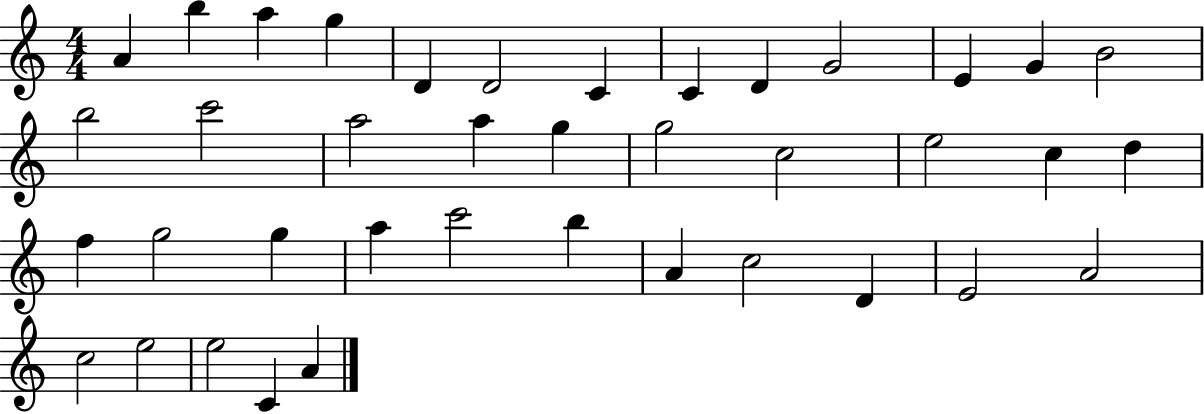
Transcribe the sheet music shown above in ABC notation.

X:1
T:
M:4/4
L:1/8
K:C
A2 b2 a2 g2 | D2 D4 C2 | C2 D2 G4 | E2 G2 B4 |
b4 c'4 | a4 a2 g2 | g4 c4 | e4 c2 d2 |
f2 g4 g2 | a2 c'4 b2 | A2 c4 D2 | E4 A4 |
c4 e4 | e4 C2 A2 |]